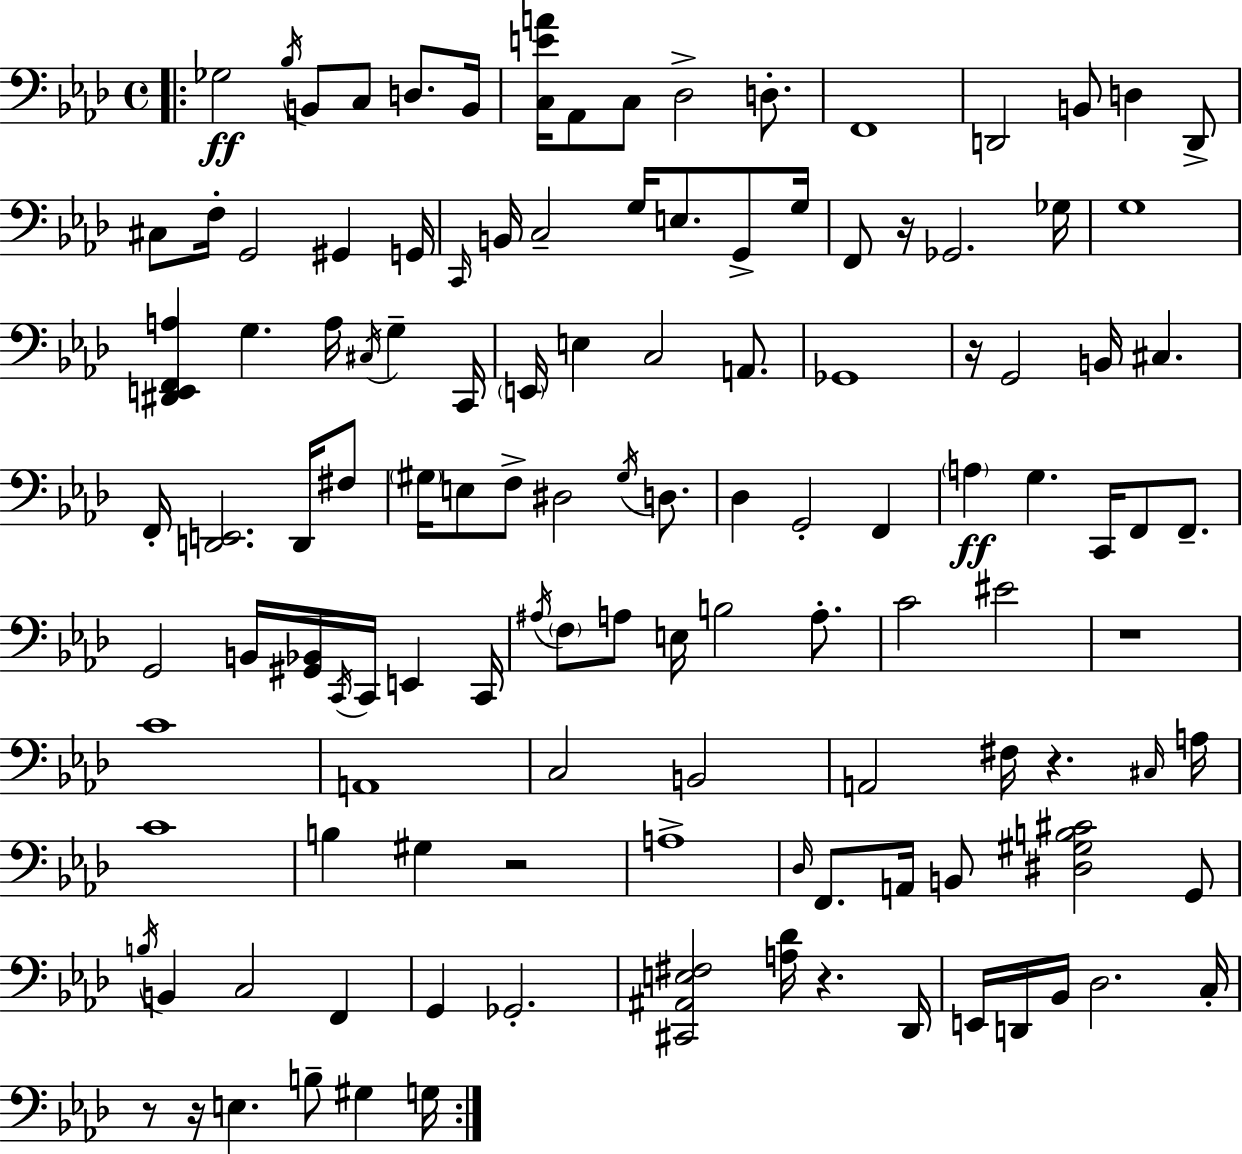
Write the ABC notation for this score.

X:1
T:
M:C
L:1/8
K:Fm clef=bass
|: !ff!_G,4 {/B,/2} =B,, C, =D,3/2 =B,,/2 | [C,=E=A]/2 _A,, C, !accent!D,4 .=D,3/2 | F,,8 | =D,,4 =B,, =D,2 !accent!=D,, |
^C, .F,/2 G,,4 ^G,,2 =G,,/2 | {C,,/2} =B,,/2 !tenuto!C,4 G,/2 =E,3/2 !accent!G,, G,/2 | F,, z/2 _G,,6 _G,/2 | G,8 |
[^D,,=E,,F,,=A,]2 G,3 =A,/2 {/^C,/2} !tenuto!G,2 =C,,/2 | =E,,/2 =E,2 C,4 =A,,3/2 | _G,,8 | z/2 G,,4 =B,,/2 ^C,3 |
.F,,/2 [=D,,=E,,]6 =D,,/2 ^F, | ^G,/2 =E, !accent!F, ^D,4 {/^G,/2} =D,3/2 | D,2 .G,,4 F,,2 | !ff!=A,2 G,3 C,,/2 F,, !tenuto!F,,3/2 |
G,,4 =B,,/2 [^G,,_B,,]/2 {/C,,/2} C,,/2 =E,,2 C,,/2 | {/^A,/2} F, =A, =E,/2 =B,4 .=A,3/2 | C4 ^E4 | z8 |
C8 | =A,,8 | C,4 =B,,4 | =A,,4 ^F,/2 z3 {^C,/2} =A,/2 |
C8 | =B,2 ^G,2 z4 | !accent!=A,8 | {D,/2} F,,3/2 =A,,/2 =B,, [^D,^G,=B,^C]4 =G,, |
{/=B,/2} =B,,2 C,4 F,,2 | G,,2 ._G,,6 | [^C,,^A,,=E,^F,]4 [=A,D]/2 z3 D,,/2 | =E,,/2 =D,,/2 B,,/2 _D,6 .C,/2 |
z z/2 =E,3 !tenuto!=B, ^G,2 =G,/2 :|